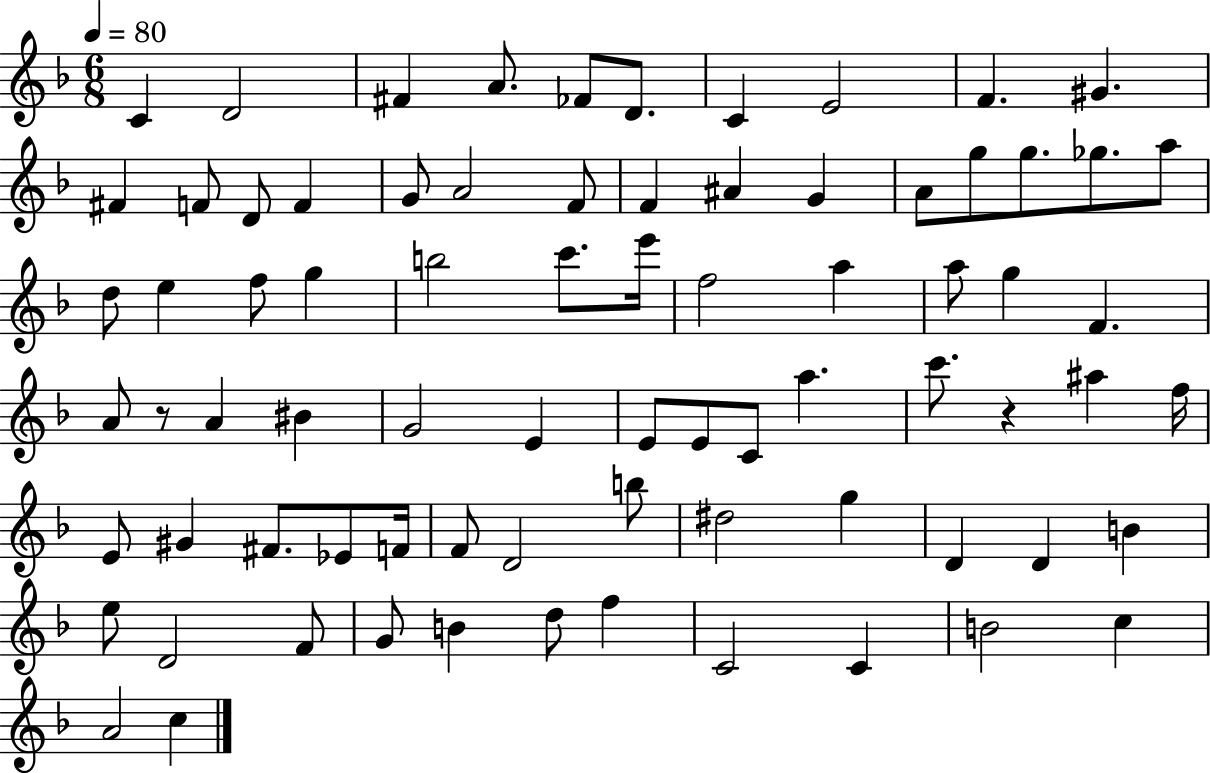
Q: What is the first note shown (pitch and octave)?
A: C4